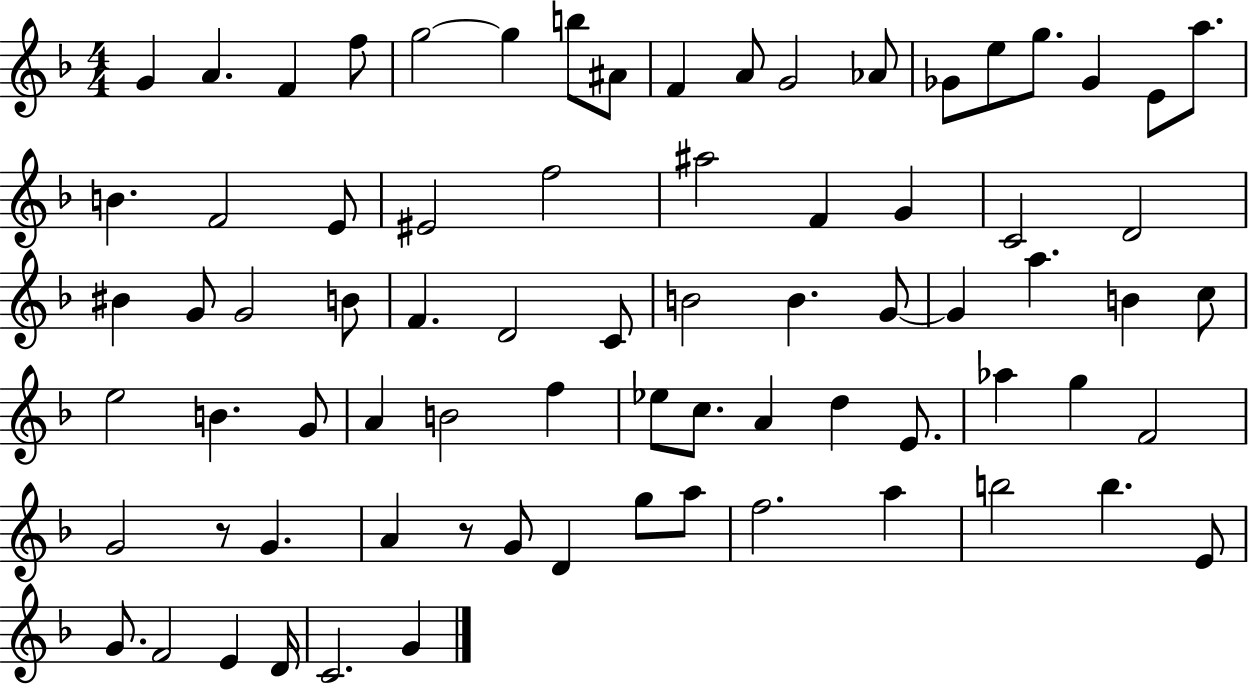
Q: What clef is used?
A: treble